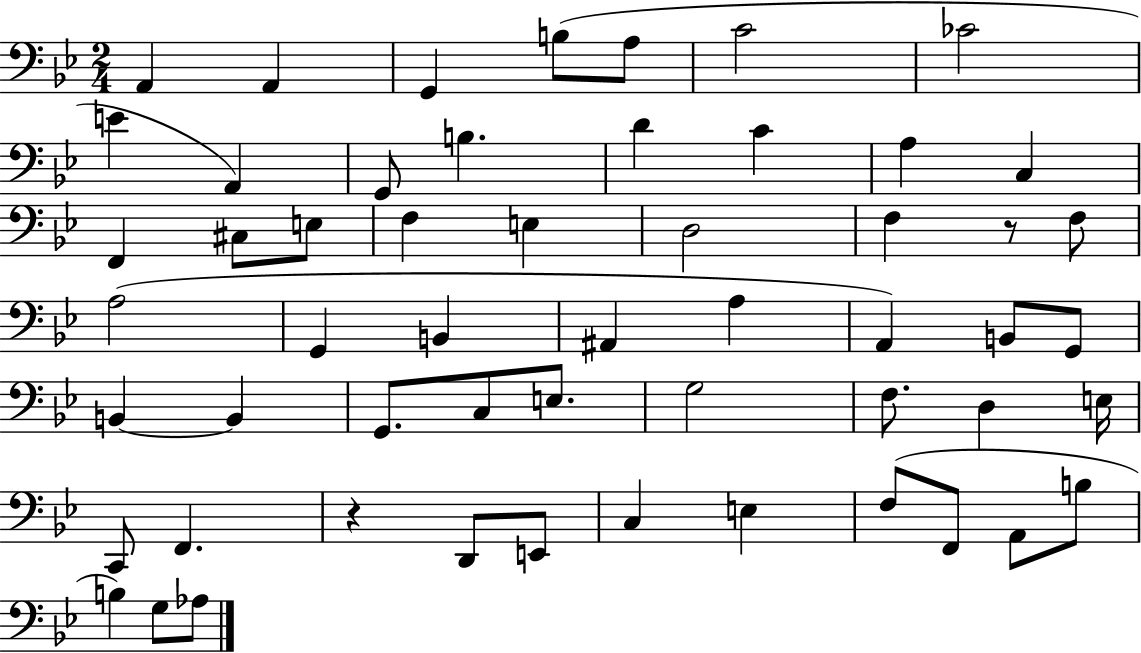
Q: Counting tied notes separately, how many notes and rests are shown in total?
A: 55